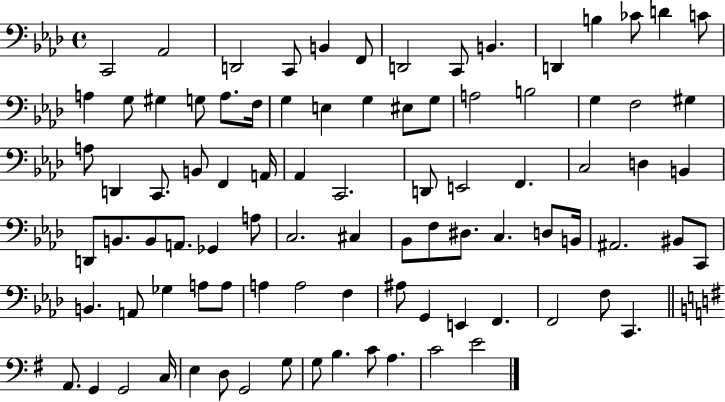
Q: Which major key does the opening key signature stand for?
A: Ab major